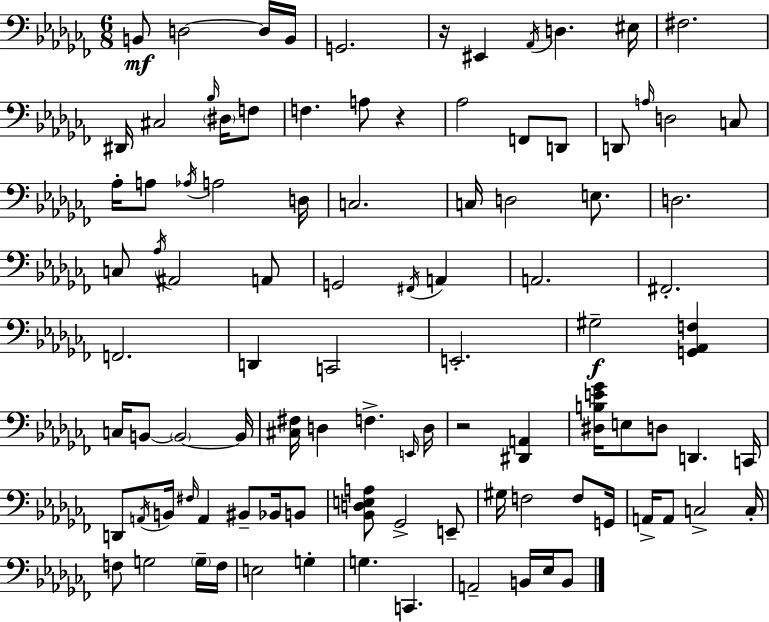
{
  \clef bass
  \numericTimeSignature
  \time 6/8
  \key aes \minor
  b,8\mf d2~ d16 b,16 | g,2. | r16 eis,4 \acciaccatura { aes,16 } d4. eis16 | fis2. | \break dis,16 cis2 \grace { bes16 } \parenthesize dis16 f8 | f4. a8 r4 | aes2 f,8 d,8 | d,8 \grace { a16 } d2 c8 | \break aes16-. a8 \acciaccatura { aes16 } a2 d16 | c2. | c16 d2 e8. | d2. | \break c8 \acciaccatura { aes16 } ais,2 a,8 | g,2 \acciaccatura { fis,16 } a,4 | a,2. | fis,2.-. | \break f,2. | d,4 c,2 | e,2.-. | gis2--\f <g, aes, f>4 | \break c16 b,8~ \parenthesize b,2~ b,16 | <cis fis>16 d4 f4.-> \grace { e,16 } d16 | r2 <dis, a,>4 | <dis b e' ges'>16 e8 d8 d,4. c,16 | \break d,8 \acciaccatura { a,16 } b,16 \grace { fis16 } a,4 bis,8-- bes,16 b,8 | <bes, d e a>8 ges,2-> e,8-- | gis16 f2 f8 g,16 | a,16-> a,8 c2-> c16-. | \break f8 g2 \parenthesize g16-- f16 | e2 g4-. | g4. c,4. | a,2-- b,16 ees16 b,8 | \break \bar "|."
}